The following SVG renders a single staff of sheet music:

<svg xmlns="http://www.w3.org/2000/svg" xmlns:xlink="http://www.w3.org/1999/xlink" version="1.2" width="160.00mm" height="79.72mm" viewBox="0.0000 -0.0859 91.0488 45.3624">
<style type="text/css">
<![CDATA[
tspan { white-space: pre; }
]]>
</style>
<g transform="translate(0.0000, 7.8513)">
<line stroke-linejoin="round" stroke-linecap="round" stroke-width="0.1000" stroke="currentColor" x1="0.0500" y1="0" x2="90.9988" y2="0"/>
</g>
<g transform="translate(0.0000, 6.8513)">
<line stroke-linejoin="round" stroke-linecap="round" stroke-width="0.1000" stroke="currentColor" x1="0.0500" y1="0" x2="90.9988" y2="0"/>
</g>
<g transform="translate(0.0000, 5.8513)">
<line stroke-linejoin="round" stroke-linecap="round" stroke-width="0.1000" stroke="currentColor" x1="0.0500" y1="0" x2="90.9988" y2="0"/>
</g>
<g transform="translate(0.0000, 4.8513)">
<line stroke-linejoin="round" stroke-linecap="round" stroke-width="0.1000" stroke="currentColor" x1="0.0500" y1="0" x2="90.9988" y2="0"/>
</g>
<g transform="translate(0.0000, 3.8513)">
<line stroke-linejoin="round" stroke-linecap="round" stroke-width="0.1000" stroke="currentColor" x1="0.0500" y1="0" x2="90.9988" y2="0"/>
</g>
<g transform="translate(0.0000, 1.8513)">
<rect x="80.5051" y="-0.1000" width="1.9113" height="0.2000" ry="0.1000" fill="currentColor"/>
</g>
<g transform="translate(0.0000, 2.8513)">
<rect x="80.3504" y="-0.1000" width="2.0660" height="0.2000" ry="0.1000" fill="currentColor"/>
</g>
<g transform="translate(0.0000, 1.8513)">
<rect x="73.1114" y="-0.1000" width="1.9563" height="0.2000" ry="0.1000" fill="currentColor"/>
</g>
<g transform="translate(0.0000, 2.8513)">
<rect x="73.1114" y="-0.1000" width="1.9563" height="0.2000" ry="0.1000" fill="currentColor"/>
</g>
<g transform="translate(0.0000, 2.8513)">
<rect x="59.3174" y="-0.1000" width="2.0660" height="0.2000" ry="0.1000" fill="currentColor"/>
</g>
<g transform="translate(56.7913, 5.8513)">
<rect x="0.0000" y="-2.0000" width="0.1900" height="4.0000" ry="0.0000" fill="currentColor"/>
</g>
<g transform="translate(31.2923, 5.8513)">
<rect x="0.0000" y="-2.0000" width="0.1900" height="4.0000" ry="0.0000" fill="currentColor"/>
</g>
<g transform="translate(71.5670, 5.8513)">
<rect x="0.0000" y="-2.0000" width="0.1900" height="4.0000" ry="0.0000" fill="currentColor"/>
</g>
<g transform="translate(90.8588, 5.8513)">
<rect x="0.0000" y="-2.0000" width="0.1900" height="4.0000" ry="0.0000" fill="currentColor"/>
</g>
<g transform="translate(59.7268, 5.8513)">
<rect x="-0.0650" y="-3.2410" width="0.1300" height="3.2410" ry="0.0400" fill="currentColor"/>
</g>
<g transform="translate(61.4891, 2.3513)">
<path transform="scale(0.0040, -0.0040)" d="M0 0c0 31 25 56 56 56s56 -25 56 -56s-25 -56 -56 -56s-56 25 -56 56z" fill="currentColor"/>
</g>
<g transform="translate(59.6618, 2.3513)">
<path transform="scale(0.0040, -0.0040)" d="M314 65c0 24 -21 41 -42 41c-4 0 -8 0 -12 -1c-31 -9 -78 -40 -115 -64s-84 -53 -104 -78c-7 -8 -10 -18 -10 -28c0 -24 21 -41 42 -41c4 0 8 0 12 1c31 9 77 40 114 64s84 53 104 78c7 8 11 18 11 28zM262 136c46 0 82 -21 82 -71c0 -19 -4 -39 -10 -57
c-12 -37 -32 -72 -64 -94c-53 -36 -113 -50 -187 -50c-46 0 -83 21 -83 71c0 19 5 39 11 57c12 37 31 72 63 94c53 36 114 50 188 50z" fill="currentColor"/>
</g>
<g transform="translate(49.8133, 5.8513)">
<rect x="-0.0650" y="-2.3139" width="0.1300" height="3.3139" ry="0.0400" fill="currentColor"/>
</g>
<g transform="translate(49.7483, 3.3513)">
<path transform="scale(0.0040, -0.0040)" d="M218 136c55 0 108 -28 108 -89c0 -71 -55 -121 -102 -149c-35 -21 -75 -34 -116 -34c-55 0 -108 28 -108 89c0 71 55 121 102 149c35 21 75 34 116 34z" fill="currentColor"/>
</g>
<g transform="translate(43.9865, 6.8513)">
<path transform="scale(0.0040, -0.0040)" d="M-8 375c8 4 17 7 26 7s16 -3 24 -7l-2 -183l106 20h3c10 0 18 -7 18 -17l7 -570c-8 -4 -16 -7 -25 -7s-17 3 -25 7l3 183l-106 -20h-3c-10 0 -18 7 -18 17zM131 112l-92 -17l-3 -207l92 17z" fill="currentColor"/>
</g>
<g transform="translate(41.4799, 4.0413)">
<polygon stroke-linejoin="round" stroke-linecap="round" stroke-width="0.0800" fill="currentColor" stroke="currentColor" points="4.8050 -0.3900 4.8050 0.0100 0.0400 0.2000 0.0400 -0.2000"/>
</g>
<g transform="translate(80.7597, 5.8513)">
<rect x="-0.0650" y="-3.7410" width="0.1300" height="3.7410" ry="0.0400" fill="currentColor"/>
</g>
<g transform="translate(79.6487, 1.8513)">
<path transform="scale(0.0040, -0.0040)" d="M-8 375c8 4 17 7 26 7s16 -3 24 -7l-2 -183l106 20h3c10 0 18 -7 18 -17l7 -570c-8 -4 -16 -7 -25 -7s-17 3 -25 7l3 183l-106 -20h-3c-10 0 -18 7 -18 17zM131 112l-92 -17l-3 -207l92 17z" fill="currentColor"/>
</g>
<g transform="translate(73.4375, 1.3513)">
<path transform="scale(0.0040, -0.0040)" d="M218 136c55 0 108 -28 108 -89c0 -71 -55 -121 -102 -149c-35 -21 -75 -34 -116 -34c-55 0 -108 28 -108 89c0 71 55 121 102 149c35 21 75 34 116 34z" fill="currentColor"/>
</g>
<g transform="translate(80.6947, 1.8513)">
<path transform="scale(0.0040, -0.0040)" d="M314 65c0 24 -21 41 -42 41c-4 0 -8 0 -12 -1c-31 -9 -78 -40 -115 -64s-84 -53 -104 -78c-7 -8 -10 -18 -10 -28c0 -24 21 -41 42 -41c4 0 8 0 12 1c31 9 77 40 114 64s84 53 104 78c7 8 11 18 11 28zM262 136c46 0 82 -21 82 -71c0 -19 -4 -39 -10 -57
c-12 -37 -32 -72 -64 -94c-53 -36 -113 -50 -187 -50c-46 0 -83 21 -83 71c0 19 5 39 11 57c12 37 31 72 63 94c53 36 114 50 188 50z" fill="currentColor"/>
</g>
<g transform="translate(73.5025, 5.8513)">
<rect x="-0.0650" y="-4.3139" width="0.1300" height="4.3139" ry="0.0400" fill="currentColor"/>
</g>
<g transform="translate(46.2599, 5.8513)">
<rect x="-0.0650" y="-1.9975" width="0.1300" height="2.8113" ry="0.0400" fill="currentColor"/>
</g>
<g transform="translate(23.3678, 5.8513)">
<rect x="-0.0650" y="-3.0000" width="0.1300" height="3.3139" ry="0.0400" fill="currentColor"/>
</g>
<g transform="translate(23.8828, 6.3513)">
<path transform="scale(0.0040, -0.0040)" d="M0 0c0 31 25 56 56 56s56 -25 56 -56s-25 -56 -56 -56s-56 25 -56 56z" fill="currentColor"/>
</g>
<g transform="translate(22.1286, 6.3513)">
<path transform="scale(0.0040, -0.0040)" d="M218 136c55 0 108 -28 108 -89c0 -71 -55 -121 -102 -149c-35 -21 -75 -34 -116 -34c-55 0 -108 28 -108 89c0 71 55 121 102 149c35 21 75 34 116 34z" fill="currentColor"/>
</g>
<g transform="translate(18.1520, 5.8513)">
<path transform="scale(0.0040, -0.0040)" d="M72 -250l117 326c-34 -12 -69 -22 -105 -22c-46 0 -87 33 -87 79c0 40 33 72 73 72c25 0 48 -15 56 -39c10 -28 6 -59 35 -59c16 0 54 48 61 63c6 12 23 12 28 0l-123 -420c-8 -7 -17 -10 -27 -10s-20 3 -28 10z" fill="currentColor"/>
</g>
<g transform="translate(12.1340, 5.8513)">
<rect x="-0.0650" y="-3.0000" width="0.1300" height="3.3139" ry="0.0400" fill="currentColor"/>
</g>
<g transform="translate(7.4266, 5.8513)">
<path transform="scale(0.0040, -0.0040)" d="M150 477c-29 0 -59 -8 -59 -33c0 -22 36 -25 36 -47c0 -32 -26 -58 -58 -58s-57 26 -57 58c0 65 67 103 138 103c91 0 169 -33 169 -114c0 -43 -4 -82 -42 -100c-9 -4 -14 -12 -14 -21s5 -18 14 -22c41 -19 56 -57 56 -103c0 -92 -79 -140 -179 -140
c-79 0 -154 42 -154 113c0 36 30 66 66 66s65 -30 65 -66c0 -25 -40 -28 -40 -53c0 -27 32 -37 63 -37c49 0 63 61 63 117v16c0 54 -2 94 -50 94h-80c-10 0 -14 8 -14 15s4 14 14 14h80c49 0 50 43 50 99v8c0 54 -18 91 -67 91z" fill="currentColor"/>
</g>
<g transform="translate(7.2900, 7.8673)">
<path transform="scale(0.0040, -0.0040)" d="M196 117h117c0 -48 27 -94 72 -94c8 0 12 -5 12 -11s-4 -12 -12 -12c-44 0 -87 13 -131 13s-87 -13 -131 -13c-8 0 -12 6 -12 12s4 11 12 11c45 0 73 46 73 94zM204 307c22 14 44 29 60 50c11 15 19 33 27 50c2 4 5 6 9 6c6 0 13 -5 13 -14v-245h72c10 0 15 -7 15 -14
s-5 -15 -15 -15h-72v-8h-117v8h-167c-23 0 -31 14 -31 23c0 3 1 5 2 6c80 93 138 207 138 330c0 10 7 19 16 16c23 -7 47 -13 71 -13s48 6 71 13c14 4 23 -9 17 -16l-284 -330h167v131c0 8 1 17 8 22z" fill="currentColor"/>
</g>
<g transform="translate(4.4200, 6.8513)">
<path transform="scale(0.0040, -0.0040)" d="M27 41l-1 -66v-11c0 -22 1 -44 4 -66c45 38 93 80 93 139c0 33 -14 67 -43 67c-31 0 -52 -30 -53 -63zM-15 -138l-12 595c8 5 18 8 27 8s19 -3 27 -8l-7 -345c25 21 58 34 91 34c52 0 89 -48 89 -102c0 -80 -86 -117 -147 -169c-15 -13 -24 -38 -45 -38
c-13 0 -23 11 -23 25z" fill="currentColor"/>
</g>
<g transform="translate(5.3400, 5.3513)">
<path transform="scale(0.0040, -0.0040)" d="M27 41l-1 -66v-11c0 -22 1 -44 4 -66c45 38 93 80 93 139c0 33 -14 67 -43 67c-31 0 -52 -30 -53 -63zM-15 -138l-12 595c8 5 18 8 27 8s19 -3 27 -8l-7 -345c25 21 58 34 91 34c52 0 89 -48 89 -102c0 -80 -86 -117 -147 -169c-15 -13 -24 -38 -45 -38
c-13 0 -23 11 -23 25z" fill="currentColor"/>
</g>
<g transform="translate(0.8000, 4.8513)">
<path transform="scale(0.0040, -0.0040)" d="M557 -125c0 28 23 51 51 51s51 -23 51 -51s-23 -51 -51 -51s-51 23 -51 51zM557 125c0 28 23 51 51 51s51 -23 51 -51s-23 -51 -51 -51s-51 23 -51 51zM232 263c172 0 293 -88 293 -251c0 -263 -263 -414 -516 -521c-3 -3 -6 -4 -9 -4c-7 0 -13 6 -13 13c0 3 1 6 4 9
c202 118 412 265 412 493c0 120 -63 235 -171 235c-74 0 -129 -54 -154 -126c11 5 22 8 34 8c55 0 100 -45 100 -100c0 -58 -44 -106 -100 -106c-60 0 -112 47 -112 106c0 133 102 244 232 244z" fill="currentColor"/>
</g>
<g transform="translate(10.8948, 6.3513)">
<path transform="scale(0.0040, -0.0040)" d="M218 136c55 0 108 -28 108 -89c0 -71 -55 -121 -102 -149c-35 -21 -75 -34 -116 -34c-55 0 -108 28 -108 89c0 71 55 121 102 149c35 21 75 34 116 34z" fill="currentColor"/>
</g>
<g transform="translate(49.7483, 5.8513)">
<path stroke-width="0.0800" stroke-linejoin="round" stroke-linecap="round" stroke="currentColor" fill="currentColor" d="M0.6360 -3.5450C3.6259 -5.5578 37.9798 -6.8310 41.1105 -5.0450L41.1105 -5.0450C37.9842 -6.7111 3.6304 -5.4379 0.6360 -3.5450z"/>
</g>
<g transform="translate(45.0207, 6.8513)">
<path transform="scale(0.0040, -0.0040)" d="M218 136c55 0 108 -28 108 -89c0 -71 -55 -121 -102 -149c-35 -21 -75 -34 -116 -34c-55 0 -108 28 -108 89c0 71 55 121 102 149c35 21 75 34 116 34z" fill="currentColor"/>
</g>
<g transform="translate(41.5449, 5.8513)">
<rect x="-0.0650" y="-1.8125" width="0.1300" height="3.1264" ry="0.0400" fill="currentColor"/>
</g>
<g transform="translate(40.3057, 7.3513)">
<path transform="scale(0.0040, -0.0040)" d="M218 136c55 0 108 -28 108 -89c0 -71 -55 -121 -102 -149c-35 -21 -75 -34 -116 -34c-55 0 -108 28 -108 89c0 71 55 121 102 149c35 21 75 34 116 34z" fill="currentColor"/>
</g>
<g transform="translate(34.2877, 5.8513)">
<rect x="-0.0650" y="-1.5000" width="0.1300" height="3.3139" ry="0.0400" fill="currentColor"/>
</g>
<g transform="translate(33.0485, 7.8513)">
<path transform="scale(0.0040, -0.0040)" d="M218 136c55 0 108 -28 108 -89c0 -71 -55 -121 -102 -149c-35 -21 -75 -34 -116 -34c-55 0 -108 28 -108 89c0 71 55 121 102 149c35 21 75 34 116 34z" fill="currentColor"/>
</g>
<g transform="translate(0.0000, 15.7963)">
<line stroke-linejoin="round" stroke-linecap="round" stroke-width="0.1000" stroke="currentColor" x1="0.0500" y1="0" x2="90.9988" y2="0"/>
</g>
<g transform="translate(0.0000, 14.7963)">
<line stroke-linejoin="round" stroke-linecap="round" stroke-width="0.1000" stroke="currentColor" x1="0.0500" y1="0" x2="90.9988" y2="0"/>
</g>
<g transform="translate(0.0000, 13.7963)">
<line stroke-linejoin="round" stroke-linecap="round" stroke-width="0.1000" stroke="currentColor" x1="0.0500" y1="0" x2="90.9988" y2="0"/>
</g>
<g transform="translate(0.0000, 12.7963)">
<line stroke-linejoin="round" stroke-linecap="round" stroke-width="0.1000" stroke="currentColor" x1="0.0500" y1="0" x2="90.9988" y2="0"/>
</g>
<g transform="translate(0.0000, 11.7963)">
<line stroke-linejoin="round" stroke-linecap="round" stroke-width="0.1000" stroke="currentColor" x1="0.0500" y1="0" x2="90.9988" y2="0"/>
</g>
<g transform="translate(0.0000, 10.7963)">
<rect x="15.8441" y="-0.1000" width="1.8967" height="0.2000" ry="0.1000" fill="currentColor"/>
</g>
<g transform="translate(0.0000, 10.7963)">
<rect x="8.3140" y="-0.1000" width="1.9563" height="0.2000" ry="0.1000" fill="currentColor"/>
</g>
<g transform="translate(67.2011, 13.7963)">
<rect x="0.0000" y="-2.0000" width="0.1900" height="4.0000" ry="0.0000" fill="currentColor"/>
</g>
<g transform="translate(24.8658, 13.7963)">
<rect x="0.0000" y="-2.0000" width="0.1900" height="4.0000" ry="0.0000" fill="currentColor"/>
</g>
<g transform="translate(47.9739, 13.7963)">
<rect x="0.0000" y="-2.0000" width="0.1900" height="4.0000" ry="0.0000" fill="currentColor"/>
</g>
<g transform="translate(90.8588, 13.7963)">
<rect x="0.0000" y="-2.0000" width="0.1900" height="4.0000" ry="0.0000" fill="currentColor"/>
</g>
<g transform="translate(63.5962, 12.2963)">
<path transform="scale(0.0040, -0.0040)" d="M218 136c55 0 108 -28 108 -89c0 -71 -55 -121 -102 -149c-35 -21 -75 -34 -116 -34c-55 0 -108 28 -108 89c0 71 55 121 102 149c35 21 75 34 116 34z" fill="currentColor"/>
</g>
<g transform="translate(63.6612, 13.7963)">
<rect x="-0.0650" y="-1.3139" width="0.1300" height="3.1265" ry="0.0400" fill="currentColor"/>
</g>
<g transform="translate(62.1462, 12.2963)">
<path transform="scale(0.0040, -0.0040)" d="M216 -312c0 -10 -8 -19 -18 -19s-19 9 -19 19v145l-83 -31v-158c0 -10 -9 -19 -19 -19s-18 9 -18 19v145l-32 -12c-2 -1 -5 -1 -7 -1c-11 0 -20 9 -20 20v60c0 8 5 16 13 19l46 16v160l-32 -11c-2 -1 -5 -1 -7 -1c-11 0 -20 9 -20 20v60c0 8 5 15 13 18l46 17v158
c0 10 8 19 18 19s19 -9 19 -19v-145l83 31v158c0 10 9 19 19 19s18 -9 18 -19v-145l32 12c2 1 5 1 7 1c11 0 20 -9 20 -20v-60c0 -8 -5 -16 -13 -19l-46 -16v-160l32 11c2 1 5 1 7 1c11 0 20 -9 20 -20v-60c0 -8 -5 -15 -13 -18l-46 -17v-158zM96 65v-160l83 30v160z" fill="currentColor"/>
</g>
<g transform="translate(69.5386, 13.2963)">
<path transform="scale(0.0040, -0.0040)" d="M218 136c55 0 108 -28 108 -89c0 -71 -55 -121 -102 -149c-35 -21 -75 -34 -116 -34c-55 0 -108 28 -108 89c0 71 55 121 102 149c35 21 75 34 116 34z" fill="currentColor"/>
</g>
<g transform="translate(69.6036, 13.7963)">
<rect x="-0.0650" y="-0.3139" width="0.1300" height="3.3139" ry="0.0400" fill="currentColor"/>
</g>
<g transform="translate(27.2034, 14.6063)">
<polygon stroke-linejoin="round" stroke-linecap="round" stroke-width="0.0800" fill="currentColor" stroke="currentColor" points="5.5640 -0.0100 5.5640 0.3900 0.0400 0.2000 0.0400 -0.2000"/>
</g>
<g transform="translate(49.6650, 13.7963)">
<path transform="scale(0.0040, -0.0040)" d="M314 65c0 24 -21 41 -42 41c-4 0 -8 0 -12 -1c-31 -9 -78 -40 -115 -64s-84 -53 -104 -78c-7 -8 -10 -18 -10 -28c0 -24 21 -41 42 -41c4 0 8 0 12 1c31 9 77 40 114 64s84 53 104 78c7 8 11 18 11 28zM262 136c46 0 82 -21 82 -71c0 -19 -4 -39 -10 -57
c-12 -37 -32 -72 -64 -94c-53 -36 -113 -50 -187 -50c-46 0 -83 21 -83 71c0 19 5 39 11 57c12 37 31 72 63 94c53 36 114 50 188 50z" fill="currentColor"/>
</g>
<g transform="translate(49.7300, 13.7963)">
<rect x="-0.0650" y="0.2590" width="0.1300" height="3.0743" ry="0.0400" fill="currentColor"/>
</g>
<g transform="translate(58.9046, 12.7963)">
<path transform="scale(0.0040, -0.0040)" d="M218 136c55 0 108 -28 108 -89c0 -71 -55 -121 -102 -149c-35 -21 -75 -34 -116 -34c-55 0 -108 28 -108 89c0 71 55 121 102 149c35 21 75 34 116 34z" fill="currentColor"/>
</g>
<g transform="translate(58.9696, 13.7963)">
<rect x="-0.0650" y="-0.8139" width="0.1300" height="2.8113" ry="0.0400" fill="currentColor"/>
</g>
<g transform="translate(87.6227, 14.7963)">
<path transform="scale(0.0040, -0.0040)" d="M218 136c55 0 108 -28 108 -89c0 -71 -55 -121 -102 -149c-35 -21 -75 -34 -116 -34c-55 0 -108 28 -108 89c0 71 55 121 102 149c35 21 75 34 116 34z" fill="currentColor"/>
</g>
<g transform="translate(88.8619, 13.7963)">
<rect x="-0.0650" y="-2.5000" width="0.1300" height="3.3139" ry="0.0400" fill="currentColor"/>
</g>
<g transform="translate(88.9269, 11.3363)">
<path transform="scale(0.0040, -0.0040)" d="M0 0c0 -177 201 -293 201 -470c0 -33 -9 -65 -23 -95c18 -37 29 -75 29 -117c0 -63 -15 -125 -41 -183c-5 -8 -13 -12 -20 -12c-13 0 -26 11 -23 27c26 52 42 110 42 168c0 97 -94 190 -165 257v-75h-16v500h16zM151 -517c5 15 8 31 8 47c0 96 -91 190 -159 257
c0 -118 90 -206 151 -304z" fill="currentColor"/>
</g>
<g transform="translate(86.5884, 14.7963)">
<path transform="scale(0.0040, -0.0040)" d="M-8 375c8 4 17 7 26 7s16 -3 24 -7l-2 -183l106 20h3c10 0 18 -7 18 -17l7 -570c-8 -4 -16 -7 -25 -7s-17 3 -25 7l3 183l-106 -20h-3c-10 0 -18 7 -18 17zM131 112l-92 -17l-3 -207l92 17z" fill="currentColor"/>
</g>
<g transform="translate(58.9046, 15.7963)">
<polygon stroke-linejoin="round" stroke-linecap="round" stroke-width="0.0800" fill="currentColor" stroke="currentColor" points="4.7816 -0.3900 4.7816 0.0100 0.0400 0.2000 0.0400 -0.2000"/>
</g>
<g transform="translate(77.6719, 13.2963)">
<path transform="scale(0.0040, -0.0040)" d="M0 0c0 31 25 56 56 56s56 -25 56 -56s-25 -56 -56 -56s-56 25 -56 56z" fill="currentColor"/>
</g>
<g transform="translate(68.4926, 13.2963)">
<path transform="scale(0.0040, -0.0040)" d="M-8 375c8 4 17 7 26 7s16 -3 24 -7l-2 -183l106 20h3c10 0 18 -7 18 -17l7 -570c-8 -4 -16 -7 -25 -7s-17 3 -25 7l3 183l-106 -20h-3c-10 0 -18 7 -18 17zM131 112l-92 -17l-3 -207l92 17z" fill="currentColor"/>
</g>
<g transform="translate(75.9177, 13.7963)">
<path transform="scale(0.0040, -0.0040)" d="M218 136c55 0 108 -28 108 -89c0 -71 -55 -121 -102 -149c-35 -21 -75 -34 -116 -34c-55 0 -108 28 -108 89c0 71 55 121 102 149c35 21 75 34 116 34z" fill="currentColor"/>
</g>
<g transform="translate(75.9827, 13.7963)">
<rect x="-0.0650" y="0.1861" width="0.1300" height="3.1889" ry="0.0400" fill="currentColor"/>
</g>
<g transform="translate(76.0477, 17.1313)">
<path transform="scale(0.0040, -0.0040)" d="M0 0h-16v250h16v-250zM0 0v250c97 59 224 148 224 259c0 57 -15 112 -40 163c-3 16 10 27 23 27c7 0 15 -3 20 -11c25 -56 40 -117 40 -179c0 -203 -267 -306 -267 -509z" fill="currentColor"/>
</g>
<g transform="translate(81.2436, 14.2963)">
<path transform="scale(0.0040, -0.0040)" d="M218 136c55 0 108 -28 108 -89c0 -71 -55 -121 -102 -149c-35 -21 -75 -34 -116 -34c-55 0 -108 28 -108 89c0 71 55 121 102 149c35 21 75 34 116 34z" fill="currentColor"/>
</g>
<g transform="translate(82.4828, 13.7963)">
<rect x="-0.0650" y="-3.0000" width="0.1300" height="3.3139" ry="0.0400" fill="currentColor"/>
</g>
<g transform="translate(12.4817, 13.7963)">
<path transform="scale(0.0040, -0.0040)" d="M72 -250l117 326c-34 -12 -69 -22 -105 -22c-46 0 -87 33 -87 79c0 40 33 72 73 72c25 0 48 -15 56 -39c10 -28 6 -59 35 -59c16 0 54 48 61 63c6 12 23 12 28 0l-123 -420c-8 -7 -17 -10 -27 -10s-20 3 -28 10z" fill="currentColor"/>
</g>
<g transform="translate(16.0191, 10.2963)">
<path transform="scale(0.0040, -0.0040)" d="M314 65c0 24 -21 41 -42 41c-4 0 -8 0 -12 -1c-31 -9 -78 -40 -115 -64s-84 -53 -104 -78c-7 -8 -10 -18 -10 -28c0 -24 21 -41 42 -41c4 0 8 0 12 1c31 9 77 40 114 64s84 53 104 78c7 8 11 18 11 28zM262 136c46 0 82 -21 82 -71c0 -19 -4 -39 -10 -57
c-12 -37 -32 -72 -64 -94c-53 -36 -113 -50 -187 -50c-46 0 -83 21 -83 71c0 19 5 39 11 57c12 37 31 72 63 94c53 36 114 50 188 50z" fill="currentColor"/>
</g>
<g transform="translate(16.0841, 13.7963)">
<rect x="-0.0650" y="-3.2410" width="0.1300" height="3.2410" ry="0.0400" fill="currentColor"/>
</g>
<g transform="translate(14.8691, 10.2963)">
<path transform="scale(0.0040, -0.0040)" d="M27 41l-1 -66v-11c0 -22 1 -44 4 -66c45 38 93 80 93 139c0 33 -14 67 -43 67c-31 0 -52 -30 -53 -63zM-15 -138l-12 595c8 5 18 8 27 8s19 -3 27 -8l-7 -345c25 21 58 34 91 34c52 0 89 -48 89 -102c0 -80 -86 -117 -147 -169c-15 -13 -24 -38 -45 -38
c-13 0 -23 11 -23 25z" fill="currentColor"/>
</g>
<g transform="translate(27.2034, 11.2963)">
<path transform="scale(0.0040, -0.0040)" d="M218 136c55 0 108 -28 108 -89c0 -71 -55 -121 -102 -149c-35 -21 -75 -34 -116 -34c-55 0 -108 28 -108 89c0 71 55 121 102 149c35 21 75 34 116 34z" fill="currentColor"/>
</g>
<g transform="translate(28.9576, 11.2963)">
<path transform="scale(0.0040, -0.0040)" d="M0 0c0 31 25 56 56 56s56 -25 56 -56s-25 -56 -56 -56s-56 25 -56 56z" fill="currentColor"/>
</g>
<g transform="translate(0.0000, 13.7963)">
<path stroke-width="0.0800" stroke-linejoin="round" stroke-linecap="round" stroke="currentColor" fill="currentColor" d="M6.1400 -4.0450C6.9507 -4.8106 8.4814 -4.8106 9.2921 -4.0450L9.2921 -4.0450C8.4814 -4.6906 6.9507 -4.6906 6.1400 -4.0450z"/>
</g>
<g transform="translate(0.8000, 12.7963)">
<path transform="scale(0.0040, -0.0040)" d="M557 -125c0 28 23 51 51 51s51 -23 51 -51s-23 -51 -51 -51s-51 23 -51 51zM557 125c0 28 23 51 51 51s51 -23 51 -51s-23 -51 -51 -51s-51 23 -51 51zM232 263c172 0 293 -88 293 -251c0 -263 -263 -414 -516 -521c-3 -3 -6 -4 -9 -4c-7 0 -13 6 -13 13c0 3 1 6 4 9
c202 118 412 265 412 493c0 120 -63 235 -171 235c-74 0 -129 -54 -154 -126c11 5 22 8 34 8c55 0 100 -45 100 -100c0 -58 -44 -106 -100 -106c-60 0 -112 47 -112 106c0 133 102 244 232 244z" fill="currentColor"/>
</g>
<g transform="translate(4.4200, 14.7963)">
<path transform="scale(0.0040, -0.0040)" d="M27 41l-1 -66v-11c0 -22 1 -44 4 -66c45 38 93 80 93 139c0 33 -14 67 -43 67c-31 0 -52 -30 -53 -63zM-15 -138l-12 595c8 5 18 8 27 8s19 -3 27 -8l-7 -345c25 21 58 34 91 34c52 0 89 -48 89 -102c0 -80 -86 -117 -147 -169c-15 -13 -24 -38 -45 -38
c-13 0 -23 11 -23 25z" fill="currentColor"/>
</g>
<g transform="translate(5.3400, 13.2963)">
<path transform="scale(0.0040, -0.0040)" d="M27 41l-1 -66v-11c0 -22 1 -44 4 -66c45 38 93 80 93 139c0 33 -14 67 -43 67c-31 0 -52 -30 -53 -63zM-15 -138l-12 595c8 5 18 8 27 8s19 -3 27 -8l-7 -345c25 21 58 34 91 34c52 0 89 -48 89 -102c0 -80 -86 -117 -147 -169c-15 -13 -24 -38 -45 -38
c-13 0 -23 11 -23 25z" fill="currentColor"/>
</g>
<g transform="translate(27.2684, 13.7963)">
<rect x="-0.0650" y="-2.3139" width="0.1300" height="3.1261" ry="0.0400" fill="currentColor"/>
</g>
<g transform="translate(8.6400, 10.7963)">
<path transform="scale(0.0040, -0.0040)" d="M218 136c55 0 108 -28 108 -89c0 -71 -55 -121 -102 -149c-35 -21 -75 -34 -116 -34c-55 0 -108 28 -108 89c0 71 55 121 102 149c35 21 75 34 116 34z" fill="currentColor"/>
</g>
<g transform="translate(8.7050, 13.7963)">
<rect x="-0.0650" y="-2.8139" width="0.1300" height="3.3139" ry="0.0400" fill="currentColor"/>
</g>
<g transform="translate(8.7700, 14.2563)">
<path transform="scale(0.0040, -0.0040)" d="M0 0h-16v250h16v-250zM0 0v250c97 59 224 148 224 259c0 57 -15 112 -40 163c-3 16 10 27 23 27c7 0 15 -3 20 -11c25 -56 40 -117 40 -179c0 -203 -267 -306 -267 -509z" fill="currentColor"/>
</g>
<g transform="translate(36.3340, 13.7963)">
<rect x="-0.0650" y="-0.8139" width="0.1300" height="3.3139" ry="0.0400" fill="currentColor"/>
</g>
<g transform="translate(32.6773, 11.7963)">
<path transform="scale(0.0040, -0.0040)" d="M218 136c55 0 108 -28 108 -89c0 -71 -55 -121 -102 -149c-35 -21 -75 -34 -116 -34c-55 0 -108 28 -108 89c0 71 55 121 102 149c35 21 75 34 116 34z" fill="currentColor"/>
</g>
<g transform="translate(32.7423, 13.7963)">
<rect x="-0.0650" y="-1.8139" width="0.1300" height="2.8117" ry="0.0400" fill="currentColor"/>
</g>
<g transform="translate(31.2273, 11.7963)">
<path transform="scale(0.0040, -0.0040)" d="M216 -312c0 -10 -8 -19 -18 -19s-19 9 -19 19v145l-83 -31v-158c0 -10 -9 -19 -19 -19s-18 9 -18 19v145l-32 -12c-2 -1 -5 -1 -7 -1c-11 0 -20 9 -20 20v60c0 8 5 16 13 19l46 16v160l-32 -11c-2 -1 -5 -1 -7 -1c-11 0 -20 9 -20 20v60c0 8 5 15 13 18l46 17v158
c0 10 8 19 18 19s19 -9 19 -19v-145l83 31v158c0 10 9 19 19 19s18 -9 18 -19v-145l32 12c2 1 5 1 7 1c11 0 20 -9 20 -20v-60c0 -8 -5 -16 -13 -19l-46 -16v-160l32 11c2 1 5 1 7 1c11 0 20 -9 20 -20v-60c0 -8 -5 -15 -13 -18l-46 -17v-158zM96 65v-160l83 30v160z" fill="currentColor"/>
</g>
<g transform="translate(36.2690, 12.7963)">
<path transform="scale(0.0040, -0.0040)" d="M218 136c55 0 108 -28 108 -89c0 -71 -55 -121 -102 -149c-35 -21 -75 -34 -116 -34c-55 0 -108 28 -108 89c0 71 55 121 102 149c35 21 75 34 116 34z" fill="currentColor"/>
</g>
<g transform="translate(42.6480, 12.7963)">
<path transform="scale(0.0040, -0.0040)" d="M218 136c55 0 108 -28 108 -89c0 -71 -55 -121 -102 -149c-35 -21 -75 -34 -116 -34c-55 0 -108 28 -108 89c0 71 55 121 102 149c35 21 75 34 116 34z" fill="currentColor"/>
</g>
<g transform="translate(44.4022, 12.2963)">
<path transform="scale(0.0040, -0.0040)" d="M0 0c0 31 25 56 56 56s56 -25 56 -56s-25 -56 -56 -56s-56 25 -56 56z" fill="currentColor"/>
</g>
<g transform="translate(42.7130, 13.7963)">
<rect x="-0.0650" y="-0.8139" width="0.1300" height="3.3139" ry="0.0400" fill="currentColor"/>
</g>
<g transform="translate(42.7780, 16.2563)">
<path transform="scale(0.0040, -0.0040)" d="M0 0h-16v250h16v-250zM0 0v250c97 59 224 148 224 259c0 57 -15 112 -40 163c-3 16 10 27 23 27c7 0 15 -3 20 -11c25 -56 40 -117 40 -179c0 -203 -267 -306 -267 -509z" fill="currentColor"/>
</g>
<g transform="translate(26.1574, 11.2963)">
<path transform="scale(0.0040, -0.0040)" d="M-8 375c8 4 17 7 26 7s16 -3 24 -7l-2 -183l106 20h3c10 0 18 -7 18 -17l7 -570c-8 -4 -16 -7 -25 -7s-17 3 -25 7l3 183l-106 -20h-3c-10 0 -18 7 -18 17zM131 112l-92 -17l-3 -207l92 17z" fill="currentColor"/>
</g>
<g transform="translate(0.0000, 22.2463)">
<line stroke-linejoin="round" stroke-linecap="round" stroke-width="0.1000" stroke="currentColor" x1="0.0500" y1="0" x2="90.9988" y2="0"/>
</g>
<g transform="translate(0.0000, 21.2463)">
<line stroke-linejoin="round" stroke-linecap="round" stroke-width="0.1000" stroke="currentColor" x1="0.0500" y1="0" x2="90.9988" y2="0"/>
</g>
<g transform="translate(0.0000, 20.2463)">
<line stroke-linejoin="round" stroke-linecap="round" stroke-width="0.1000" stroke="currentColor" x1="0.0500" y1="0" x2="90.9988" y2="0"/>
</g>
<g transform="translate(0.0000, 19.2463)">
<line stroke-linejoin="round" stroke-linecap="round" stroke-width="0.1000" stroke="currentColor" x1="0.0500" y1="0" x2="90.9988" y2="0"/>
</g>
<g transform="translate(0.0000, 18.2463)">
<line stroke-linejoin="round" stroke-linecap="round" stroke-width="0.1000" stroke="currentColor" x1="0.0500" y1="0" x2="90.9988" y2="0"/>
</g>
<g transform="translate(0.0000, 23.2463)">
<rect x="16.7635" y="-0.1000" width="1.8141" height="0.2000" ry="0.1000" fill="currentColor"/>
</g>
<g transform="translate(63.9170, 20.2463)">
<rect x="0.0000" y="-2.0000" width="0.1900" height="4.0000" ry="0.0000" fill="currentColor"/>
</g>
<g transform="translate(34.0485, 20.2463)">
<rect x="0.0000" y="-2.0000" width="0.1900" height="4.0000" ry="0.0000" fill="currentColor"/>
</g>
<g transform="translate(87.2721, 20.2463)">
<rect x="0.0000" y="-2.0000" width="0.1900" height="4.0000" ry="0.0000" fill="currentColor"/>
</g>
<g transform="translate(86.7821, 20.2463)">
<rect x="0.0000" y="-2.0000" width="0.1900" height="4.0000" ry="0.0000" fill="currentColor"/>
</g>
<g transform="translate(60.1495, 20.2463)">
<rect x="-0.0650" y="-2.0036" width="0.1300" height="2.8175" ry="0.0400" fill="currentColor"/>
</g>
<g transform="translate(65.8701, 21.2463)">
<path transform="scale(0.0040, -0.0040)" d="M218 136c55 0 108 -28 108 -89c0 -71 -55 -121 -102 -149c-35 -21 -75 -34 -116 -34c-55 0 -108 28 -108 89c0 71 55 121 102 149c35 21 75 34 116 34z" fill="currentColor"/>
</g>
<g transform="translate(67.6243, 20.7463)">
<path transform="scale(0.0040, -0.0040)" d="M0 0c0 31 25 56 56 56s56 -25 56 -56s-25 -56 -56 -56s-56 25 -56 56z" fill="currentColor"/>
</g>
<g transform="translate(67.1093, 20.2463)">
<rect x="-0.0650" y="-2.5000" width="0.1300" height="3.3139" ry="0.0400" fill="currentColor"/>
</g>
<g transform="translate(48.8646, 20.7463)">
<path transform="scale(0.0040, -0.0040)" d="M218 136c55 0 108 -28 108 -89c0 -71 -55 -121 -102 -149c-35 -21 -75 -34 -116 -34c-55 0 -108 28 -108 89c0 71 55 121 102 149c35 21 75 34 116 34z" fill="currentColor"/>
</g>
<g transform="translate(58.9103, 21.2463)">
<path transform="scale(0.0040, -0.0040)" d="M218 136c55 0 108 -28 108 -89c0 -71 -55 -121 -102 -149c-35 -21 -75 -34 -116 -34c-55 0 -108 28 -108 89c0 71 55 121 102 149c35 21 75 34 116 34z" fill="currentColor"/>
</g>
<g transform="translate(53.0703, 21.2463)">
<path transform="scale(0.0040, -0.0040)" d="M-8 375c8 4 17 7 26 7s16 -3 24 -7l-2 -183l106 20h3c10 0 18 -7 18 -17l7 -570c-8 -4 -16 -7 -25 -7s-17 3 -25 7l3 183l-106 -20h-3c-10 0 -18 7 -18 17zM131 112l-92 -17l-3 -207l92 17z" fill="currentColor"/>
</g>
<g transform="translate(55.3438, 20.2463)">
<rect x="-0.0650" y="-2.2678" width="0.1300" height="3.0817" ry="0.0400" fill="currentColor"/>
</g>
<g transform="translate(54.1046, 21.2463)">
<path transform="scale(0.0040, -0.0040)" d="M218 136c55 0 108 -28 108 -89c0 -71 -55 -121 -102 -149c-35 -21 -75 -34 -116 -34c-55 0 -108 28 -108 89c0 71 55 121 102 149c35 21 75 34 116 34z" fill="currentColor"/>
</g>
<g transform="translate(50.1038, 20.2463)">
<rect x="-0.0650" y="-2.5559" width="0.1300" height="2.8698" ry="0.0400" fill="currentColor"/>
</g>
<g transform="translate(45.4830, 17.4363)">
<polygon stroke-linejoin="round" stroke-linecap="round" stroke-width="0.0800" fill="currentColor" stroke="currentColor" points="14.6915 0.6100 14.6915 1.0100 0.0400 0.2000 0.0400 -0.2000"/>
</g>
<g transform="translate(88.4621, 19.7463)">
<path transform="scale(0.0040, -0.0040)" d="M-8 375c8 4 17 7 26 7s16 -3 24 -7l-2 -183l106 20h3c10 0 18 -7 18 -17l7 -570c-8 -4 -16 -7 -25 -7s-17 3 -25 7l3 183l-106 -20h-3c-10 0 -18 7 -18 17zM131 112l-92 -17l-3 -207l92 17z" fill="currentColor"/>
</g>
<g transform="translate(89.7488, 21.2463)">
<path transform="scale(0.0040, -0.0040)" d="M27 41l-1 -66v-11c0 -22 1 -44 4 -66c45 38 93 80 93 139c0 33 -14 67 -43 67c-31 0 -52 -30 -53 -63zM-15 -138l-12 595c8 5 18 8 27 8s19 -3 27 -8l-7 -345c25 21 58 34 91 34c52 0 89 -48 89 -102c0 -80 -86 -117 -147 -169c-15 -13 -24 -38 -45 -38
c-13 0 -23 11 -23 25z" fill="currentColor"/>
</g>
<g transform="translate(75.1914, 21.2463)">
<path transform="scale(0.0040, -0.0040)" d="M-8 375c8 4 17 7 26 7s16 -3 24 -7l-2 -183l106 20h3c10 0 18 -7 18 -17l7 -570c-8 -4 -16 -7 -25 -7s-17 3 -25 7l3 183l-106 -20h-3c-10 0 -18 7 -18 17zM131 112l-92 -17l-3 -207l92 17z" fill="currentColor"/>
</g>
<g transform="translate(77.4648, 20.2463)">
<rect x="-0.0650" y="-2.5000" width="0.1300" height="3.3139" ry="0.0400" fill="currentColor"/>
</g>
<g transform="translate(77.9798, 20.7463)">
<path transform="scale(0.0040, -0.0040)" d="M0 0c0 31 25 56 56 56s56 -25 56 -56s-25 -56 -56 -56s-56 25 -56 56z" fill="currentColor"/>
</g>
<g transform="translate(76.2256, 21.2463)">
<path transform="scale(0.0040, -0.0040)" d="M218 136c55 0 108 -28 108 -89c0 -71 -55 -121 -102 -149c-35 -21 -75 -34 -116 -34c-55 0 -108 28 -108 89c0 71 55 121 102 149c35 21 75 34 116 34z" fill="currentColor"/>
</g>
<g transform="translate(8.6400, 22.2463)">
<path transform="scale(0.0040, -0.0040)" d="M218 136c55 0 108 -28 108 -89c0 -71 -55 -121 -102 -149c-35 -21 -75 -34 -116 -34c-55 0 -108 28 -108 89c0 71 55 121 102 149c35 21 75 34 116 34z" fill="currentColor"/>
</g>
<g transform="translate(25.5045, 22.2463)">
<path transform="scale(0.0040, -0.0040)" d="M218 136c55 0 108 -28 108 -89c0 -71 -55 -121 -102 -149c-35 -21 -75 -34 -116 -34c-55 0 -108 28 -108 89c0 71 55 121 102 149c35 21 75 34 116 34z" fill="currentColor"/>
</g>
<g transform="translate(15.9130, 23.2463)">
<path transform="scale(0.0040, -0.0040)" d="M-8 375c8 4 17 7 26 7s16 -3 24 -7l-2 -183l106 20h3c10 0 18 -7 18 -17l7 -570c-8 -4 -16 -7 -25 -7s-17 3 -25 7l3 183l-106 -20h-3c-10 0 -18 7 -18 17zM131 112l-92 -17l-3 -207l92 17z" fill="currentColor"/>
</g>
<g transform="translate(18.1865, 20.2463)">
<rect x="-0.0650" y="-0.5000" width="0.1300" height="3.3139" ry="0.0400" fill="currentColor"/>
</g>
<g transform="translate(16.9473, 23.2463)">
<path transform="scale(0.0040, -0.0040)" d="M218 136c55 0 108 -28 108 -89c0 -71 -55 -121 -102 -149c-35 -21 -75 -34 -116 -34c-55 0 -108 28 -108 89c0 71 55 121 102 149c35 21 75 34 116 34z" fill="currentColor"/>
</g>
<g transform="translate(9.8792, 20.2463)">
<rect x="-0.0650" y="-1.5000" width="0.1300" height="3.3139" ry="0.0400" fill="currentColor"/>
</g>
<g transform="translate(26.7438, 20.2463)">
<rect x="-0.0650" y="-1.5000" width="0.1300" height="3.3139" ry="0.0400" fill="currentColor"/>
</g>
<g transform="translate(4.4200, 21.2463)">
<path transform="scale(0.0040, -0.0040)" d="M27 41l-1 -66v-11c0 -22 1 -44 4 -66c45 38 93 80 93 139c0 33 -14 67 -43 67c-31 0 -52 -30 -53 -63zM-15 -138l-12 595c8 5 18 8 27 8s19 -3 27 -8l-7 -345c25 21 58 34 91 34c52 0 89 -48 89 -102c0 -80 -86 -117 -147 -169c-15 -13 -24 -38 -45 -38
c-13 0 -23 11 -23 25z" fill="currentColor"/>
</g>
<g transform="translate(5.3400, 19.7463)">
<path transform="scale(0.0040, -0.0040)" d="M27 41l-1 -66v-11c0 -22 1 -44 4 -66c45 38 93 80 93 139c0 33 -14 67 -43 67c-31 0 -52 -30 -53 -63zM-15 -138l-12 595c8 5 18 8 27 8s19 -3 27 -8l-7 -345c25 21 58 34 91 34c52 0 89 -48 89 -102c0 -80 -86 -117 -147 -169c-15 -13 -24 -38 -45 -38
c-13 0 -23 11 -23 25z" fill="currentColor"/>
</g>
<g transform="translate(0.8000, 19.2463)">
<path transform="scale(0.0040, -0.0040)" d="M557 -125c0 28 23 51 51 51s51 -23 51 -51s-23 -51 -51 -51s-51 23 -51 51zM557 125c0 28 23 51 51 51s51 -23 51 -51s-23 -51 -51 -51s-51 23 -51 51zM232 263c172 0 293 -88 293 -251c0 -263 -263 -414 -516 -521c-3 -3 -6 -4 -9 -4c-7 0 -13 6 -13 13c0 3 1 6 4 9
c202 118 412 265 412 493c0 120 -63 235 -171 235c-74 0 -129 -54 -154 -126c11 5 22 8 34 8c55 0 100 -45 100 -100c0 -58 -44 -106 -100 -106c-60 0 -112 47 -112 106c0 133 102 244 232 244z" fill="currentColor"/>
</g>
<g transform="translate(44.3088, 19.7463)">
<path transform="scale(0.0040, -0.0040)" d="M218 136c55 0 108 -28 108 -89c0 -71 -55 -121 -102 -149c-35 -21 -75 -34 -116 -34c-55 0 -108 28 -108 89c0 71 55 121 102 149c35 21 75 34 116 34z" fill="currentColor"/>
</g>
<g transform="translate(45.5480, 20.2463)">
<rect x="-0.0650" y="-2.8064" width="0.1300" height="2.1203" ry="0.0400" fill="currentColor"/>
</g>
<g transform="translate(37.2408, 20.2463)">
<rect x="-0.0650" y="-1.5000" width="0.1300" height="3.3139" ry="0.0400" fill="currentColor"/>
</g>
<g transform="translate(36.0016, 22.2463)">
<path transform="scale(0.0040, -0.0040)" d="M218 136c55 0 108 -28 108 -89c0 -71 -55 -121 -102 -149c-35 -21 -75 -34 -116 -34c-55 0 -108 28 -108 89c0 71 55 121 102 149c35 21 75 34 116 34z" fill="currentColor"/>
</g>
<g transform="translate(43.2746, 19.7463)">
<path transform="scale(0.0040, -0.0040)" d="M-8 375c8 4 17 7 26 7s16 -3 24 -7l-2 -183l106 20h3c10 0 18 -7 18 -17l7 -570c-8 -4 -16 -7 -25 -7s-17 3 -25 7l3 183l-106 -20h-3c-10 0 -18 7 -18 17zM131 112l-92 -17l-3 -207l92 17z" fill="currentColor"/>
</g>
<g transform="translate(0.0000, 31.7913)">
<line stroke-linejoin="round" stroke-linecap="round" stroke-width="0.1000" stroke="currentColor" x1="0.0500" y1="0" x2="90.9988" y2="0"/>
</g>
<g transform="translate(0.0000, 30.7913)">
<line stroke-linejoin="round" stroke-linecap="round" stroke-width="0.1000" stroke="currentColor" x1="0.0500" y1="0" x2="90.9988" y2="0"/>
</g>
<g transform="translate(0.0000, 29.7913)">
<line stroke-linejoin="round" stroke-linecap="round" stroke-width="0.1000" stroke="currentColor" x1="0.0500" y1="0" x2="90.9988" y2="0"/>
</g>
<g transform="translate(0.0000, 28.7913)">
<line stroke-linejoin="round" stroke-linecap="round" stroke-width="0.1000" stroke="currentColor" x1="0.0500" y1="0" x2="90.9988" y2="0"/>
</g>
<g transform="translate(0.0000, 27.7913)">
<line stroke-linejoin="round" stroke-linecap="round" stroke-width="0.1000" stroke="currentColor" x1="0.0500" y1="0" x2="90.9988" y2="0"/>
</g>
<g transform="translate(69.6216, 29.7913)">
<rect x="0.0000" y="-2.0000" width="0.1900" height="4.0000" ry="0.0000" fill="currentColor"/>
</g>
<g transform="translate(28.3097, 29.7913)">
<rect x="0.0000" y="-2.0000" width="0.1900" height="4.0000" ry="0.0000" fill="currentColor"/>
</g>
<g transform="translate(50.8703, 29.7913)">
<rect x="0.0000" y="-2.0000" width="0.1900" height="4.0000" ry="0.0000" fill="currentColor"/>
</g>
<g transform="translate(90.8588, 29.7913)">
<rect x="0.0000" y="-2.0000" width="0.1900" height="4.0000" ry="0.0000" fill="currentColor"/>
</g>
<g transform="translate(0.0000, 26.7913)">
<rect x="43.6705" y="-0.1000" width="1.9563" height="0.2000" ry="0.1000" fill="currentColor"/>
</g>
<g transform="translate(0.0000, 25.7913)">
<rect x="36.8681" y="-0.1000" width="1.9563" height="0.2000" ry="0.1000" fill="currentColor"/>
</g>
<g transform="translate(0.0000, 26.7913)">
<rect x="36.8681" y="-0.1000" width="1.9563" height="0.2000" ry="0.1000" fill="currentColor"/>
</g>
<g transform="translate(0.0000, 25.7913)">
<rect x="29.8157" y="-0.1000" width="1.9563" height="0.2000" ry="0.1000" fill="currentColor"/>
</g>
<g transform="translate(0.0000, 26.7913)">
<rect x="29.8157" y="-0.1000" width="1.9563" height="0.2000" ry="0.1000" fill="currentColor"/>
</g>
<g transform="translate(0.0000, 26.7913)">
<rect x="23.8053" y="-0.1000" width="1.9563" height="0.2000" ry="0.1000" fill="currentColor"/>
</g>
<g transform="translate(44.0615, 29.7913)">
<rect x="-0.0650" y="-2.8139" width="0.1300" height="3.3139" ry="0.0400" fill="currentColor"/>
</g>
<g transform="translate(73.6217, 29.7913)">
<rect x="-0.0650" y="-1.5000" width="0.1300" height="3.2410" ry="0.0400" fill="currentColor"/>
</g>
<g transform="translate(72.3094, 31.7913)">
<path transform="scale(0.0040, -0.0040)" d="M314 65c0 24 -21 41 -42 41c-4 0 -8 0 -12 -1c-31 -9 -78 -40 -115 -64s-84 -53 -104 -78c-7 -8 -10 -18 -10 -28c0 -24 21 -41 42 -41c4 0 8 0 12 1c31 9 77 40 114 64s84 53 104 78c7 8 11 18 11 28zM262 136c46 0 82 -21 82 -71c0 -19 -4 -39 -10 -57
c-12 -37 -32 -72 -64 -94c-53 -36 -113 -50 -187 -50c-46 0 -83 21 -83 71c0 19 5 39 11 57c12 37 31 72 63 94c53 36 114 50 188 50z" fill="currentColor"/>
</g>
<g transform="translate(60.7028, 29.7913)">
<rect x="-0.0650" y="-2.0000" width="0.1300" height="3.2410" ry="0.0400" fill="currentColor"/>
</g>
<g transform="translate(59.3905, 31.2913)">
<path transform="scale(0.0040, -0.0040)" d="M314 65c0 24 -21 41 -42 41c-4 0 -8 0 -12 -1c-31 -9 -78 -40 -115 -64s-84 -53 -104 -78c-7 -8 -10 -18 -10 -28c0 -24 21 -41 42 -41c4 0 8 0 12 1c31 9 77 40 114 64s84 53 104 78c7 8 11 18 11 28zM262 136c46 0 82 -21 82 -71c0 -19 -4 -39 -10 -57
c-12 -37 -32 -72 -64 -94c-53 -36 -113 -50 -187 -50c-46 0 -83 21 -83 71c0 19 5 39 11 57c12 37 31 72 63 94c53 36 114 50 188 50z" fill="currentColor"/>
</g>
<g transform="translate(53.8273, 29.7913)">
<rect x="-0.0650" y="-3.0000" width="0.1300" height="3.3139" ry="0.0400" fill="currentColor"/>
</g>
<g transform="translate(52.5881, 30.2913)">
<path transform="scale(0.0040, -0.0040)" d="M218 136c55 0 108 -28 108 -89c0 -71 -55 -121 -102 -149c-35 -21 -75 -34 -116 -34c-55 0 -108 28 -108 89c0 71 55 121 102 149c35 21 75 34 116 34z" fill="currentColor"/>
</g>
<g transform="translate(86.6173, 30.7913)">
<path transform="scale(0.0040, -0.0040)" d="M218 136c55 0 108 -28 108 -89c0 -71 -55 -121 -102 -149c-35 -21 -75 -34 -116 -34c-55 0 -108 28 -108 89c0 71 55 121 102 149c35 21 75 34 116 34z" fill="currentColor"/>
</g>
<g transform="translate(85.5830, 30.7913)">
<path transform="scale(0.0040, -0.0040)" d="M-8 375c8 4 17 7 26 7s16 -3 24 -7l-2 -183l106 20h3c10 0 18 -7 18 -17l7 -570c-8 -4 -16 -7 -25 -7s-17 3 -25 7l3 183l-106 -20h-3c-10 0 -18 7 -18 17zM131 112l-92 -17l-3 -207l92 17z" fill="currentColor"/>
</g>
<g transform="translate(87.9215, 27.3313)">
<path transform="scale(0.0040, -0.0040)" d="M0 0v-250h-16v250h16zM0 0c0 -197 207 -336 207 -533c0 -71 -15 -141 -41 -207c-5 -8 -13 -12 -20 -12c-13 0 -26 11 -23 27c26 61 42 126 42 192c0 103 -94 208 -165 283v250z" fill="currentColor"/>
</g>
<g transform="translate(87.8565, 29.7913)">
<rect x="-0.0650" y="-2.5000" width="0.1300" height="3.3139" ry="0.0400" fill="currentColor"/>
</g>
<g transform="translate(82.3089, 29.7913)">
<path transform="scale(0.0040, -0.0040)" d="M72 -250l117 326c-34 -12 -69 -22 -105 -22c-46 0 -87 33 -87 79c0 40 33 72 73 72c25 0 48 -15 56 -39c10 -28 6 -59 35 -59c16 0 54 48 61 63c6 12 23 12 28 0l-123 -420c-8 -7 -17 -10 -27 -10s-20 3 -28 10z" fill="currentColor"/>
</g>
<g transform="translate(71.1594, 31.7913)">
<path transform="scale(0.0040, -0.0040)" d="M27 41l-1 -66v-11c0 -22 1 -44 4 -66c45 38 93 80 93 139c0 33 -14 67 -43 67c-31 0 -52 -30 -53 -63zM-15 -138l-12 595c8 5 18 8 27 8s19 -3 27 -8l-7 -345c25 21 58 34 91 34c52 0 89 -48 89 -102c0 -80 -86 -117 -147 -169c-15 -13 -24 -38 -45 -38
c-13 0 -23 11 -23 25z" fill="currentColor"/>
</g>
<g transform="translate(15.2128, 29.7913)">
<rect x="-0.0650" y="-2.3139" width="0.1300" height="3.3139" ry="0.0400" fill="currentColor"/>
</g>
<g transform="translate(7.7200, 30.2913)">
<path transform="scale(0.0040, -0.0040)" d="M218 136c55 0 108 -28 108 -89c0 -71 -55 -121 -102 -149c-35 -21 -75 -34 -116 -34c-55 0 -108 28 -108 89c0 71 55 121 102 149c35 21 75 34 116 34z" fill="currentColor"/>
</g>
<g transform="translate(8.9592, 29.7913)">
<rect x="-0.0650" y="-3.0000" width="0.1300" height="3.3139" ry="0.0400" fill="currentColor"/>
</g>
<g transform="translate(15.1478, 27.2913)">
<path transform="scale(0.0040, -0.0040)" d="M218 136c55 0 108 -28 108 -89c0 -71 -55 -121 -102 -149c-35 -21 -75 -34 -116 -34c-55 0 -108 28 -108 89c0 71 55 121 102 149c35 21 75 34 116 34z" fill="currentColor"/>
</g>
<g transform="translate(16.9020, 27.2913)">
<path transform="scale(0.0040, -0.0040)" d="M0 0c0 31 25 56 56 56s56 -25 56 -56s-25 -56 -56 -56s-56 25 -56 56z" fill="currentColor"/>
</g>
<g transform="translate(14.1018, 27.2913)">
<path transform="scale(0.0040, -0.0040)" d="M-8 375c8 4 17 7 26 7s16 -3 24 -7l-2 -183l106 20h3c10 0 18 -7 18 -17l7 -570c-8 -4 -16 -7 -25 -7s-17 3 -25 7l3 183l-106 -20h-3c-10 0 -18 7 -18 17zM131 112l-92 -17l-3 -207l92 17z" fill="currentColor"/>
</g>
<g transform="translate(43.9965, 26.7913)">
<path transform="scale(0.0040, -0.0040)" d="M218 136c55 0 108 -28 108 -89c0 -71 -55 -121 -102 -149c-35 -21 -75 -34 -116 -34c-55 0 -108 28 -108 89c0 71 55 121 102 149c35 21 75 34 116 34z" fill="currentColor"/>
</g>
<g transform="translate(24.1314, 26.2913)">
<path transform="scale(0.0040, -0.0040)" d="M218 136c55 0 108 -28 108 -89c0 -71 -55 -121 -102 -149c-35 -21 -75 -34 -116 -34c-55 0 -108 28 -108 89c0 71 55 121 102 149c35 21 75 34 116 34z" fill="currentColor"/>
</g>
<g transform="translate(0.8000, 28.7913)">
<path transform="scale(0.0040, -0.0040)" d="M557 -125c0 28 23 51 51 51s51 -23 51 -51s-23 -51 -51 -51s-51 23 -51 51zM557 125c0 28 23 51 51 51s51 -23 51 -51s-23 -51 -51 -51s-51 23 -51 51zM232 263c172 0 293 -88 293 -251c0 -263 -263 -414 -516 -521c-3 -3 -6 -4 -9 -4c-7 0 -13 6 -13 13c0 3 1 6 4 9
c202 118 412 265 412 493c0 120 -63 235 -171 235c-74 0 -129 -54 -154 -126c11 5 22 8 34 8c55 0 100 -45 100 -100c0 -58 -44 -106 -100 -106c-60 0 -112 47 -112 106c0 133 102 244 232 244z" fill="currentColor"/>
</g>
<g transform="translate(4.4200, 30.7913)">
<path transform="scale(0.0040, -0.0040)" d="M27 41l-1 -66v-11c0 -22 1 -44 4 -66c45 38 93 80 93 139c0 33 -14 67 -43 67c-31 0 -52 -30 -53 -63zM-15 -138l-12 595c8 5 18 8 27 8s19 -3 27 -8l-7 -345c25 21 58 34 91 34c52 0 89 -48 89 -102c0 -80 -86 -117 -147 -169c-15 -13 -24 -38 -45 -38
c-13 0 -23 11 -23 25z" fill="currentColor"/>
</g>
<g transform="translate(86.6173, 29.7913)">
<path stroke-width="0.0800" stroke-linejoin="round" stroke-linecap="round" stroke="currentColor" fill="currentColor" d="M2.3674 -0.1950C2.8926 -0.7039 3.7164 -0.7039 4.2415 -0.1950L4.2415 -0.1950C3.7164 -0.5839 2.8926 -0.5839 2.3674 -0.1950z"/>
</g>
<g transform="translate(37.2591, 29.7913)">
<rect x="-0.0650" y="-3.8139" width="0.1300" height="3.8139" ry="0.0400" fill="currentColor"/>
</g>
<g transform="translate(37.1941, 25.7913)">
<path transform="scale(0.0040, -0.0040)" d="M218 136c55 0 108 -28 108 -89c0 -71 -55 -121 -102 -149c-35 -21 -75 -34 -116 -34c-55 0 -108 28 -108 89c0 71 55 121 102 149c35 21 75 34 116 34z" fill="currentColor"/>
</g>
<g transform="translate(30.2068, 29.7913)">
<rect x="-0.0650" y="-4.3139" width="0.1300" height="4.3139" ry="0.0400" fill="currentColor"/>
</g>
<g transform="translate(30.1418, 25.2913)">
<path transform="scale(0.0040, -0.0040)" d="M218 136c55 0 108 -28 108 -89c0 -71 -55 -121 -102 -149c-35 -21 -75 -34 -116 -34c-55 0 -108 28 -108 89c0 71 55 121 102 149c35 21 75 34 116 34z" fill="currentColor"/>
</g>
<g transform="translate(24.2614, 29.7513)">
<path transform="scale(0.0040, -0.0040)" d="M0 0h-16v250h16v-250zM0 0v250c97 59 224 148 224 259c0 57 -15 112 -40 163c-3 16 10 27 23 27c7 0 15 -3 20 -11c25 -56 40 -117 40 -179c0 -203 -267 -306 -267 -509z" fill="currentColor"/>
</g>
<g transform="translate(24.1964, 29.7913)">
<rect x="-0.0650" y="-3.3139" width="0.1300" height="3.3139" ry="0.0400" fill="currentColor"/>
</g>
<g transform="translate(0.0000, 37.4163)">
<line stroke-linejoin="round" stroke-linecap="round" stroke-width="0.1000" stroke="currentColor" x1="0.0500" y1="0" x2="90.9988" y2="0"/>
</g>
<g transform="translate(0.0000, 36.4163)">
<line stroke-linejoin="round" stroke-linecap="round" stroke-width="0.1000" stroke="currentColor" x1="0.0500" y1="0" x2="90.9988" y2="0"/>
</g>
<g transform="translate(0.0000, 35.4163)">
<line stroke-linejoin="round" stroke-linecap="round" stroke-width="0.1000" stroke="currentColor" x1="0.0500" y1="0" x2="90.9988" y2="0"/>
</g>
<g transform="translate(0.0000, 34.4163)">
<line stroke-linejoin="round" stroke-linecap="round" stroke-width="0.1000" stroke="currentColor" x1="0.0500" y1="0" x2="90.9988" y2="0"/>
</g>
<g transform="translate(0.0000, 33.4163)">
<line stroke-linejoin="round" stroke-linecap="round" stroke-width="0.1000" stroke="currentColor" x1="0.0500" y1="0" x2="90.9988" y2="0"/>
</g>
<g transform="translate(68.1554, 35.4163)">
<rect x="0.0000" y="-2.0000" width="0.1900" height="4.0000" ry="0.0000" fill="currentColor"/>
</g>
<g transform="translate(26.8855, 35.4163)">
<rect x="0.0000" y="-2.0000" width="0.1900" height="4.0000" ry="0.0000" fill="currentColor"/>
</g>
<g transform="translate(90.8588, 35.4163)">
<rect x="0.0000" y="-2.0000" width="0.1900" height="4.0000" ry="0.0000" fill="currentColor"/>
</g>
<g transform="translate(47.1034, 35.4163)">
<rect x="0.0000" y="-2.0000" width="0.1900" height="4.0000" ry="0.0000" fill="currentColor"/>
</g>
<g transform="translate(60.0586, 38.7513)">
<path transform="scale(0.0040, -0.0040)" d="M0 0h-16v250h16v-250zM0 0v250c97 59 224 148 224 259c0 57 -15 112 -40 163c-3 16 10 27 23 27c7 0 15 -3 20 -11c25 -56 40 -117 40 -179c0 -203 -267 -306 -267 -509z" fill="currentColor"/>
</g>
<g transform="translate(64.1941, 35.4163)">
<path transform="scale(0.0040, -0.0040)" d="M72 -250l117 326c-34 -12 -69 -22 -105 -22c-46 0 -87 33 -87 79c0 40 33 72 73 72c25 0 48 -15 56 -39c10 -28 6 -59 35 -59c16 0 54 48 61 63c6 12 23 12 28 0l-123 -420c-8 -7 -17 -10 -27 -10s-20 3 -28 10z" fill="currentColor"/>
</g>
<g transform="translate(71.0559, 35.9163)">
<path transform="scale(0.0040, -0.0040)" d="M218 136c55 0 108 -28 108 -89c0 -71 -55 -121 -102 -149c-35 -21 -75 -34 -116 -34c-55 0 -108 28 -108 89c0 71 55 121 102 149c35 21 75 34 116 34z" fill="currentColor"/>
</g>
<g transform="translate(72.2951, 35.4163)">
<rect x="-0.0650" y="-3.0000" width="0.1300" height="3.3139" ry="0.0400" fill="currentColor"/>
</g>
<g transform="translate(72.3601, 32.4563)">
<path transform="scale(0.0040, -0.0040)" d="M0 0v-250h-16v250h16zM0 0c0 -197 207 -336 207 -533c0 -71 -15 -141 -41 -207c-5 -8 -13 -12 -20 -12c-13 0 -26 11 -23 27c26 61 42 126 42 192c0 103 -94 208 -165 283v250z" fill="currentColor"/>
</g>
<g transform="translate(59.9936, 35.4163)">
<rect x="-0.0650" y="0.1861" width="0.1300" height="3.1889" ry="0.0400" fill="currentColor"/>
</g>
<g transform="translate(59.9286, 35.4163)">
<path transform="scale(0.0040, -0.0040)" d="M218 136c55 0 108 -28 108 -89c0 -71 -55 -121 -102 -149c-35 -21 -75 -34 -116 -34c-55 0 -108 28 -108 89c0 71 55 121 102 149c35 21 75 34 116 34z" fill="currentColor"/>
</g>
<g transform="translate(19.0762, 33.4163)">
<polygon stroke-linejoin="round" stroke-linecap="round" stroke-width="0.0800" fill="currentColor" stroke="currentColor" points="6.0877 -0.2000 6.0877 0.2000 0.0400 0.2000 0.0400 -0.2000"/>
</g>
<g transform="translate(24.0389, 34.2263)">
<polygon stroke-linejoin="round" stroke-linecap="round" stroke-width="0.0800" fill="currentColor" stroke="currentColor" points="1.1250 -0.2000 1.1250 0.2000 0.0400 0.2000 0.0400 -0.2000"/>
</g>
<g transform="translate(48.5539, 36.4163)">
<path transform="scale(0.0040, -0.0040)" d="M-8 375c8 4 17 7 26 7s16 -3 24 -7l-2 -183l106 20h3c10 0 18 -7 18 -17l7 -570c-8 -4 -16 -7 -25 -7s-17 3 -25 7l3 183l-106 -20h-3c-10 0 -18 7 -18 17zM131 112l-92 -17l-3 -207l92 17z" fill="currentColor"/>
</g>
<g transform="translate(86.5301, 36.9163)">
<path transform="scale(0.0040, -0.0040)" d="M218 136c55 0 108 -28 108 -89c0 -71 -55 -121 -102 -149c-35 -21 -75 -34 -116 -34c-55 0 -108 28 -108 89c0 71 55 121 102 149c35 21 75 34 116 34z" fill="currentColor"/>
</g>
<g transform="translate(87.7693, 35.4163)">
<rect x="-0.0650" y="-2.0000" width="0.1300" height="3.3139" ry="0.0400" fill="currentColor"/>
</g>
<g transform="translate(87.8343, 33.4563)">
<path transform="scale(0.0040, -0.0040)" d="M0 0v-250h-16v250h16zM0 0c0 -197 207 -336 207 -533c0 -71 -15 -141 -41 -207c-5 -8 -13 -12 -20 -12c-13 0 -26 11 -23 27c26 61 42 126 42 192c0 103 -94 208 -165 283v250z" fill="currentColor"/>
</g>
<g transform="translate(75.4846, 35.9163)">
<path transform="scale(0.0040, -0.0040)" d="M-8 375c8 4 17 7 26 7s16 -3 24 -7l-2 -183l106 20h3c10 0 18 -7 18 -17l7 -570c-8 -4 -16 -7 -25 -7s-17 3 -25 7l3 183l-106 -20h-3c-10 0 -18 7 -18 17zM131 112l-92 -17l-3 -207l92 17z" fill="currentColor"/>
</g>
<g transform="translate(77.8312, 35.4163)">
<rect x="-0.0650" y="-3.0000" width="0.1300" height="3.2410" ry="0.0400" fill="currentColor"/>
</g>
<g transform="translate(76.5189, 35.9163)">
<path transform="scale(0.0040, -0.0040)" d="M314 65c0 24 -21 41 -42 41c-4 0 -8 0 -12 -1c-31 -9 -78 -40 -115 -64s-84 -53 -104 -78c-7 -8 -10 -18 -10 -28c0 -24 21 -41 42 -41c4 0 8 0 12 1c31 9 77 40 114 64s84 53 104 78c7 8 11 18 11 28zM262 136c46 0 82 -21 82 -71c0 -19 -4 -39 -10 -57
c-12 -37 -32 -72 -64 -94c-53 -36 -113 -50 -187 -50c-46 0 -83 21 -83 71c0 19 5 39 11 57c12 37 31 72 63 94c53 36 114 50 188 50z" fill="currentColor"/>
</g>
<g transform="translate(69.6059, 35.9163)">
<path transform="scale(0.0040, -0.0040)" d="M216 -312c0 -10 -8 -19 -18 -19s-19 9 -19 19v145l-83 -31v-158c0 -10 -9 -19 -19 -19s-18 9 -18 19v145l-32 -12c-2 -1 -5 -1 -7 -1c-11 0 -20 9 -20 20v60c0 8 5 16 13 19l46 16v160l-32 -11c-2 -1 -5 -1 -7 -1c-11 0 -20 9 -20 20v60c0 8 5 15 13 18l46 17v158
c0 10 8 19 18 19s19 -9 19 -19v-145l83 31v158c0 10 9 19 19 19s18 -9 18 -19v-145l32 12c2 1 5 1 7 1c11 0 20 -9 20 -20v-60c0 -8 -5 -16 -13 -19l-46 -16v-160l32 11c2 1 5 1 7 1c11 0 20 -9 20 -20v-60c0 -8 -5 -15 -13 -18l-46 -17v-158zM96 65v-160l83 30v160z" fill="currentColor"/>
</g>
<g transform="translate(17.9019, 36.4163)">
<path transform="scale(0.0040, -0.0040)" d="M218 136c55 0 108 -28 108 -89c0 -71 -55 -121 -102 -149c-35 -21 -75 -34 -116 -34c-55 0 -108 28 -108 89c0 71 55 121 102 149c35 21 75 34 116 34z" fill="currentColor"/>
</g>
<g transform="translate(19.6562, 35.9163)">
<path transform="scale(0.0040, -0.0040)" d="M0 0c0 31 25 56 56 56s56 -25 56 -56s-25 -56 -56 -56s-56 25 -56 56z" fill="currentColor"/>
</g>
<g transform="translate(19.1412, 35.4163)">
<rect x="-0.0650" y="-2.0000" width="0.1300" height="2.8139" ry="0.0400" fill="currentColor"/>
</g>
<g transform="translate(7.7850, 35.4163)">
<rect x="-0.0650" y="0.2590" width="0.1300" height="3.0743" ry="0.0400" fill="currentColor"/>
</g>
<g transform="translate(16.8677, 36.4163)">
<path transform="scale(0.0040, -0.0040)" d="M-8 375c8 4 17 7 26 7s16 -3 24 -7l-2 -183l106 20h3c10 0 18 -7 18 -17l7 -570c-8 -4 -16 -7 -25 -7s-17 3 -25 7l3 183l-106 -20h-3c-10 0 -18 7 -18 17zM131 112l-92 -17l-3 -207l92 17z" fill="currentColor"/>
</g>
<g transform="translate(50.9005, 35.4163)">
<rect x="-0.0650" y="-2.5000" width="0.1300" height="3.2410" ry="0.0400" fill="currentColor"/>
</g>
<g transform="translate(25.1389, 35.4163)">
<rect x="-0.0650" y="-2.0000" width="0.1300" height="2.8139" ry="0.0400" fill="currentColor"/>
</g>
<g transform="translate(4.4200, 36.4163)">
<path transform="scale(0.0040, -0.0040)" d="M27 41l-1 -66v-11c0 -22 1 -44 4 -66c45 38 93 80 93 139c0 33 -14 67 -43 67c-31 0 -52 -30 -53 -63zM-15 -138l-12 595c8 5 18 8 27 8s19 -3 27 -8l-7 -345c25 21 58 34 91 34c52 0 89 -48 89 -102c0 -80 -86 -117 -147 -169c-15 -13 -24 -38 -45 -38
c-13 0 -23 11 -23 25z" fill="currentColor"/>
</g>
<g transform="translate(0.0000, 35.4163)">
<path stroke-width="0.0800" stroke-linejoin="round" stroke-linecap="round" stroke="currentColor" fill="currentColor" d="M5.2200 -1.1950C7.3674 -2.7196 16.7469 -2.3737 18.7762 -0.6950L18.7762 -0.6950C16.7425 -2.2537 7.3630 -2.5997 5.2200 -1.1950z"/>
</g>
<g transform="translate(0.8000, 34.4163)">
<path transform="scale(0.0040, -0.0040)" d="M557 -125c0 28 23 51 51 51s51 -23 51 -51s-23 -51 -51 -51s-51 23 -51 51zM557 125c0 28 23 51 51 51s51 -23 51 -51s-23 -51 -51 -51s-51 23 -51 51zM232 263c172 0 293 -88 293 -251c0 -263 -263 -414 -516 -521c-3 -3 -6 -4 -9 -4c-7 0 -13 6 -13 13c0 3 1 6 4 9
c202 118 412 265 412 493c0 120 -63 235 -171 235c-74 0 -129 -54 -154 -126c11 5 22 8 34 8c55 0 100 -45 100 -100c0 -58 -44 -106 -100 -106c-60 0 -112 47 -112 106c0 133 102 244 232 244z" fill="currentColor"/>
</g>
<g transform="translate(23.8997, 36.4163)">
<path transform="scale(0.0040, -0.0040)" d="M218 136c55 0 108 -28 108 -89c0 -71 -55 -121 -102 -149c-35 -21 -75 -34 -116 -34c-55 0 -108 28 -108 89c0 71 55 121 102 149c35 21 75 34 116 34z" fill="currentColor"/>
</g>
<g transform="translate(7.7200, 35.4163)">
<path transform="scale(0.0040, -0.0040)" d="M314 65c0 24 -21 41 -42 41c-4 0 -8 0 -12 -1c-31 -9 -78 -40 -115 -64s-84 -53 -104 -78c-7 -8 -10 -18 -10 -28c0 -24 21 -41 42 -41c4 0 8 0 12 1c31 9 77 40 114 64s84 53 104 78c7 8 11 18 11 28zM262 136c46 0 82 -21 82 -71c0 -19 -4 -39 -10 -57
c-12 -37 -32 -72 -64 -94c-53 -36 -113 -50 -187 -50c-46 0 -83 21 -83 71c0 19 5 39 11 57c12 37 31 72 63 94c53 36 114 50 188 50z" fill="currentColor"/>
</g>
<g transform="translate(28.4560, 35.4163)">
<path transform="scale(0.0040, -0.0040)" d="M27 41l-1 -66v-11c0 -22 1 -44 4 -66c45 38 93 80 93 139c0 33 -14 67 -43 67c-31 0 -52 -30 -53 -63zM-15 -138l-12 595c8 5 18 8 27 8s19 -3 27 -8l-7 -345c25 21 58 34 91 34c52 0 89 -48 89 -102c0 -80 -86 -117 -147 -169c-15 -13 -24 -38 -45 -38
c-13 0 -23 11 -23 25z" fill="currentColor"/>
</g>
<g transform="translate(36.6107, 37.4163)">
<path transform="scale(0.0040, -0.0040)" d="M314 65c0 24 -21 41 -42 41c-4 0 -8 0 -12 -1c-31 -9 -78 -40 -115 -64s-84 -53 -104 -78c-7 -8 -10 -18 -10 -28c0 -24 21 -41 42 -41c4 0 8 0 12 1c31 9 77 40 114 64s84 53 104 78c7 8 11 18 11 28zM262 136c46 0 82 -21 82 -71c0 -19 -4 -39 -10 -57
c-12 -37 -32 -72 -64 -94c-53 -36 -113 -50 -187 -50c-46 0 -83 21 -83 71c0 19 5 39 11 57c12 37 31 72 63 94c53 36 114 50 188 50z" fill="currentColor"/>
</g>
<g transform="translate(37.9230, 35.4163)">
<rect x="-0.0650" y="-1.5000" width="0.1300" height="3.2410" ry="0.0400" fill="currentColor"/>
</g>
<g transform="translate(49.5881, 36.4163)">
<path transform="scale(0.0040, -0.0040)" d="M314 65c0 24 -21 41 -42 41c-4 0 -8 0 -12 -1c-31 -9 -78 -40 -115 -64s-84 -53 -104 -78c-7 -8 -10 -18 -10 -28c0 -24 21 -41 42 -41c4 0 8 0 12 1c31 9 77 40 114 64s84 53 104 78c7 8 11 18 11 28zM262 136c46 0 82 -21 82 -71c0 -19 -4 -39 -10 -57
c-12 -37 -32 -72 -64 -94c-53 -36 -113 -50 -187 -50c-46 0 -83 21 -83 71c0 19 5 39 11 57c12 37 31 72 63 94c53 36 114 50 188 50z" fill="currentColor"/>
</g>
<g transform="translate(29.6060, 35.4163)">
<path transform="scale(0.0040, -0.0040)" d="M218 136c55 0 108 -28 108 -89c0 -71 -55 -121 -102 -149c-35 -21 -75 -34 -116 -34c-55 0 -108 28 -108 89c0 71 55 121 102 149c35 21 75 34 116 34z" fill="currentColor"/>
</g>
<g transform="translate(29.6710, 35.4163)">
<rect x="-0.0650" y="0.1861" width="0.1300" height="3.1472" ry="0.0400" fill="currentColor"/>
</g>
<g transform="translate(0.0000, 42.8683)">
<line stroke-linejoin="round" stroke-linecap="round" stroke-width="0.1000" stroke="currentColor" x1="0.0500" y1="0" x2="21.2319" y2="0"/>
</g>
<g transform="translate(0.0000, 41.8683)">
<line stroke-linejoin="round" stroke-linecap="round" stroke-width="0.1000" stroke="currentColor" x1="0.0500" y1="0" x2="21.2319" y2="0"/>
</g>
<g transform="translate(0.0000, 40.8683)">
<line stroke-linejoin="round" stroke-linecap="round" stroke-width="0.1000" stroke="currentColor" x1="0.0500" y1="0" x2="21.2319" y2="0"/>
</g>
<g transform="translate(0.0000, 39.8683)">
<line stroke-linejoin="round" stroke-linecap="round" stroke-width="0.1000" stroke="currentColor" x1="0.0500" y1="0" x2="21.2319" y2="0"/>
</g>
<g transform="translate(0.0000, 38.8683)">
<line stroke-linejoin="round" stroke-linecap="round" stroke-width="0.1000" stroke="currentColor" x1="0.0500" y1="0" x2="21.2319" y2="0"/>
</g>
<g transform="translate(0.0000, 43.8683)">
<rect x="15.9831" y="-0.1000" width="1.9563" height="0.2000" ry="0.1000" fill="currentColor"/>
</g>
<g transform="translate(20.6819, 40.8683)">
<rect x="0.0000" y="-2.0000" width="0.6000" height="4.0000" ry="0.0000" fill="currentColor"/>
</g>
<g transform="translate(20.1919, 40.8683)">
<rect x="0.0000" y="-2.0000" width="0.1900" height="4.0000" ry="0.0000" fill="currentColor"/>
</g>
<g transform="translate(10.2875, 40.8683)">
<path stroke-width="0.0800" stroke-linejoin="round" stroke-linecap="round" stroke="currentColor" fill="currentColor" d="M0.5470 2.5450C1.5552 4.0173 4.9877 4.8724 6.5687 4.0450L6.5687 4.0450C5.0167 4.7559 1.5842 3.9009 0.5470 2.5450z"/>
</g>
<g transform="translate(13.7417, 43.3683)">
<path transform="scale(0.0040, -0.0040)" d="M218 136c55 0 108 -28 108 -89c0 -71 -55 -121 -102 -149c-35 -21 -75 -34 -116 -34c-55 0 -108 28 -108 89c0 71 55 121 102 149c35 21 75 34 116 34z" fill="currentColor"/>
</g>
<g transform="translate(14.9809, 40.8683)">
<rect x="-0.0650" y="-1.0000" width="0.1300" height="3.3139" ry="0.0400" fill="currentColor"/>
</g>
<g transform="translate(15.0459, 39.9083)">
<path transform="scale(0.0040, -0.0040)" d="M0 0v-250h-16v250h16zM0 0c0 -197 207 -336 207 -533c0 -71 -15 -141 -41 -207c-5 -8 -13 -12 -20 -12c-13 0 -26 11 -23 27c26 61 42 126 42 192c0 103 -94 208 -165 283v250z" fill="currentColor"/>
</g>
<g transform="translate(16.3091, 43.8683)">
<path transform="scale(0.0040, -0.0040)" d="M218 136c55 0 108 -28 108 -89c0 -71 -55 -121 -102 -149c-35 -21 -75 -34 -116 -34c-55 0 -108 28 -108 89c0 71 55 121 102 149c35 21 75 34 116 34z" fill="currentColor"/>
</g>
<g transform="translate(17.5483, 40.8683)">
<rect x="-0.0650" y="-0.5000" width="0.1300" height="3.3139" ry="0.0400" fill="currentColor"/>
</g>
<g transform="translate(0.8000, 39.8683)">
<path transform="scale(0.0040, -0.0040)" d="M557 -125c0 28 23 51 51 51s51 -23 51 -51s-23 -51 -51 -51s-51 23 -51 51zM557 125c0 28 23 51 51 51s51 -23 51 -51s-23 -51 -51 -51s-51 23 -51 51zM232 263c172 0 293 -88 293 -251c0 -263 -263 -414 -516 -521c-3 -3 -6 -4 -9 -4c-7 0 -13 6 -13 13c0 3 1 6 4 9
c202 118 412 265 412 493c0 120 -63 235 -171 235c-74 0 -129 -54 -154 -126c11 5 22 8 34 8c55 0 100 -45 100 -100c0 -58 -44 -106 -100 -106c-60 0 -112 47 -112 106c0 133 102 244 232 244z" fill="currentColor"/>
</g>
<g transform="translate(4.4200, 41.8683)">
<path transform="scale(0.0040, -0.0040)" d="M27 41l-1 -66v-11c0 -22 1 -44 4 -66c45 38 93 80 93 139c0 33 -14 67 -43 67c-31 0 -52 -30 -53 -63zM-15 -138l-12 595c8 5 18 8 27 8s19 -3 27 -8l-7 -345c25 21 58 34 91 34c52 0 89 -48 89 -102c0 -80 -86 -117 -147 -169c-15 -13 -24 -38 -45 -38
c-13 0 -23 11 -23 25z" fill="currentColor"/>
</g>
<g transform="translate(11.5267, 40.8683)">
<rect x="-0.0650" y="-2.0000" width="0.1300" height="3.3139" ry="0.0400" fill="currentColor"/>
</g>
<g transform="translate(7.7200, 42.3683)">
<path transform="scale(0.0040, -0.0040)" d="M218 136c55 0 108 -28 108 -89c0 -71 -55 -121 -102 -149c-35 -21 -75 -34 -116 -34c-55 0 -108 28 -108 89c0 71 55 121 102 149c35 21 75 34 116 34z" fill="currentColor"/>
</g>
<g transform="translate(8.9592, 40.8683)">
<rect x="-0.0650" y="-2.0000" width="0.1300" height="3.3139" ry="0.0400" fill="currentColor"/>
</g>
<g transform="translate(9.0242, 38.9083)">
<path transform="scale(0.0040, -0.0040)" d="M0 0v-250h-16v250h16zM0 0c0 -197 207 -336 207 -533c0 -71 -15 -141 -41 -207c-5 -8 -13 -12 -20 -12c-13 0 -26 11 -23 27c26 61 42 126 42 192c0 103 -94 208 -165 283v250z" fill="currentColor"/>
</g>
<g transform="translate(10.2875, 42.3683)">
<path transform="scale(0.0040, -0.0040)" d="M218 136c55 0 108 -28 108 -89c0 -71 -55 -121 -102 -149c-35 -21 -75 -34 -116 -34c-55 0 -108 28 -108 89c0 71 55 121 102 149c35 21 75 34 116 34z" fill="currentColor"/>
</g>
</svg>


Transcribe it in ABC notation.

X:1
T:
M:3/4
L:1/8
K:Bb clef=bass
C,2 z C,3 | G,,2 A,, =B,, (_B,2 | D6 | F2 =E4 |
C) z _D4 | =B,3/2 ^A, F,2 F,3/2 | D,4 F, ^G, | =E,2 D,3/2 C,2 =B,,/2 |
G,,2 =E,,2 G,,2 | G,,2 =E, C, =B,, =B,, | B,,3 =B,,3 ||
K:F clef=bass
C,2 =B,3 D | F2 E2 C2 | C,2 A,,4 | _G,,4 z (=B,, |
D,4 =B,,3/2) =B,,/2 | _D,2 G,,4 | =B,,4 D, z | ^C, =C,4 A,, |
A,, (A,,2 F,, E,,2) |]